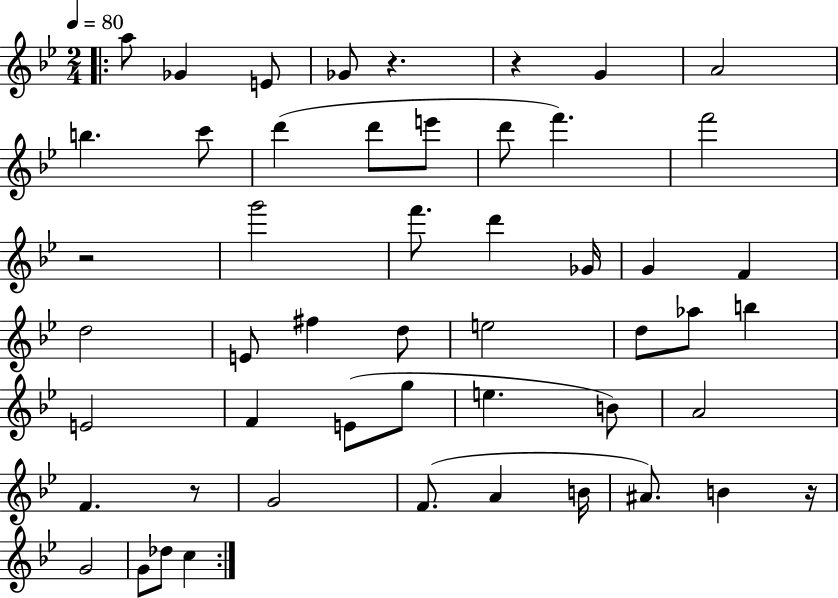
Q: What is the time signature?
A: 2/4